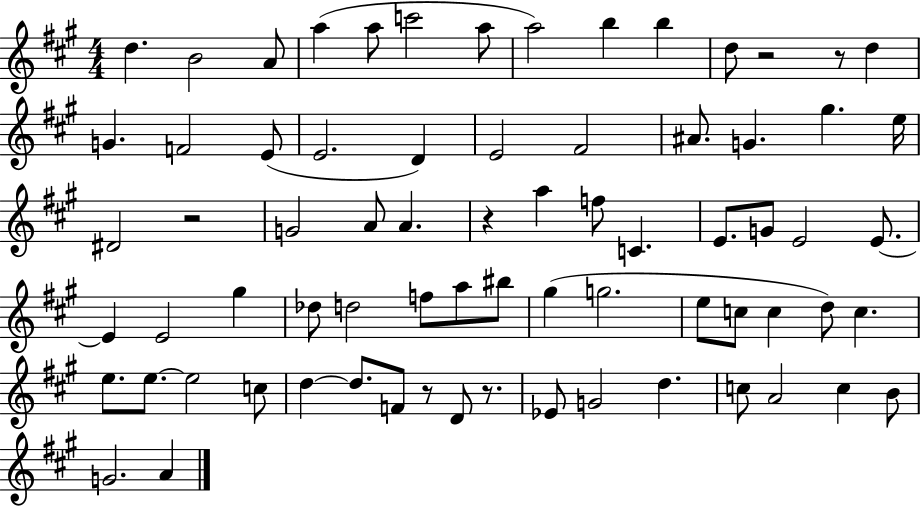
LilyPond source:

{
  \clef treble
  \numericTimeSignature
  \time 4/4
  \key a \major
  d''4. b'2 a'8 | a''4( a''8 c'''2 a''8 | a''2) b''4 b''4 | d''8 r2 r8 d''4 | \break g'4. f'2 e'8( | e'2. d'4) | e'2 fis'2 | ais'8. g'4. gis''4. e''16 | \break dis'2 r2 | g'2 a'8 a'4. | r4 a''4 f''8 c'4. | e'8. g'8 e'2 e'8.~ | \break e'4 e'2 gis''4 | des''8 d''2 f''8 a''8 bis''8 | gis''4( g''2. | e''8 c''8 c''4 d''8) c''4. | \break e''8. e''8.~ e''2 c''8 | d''4~ d''8. f'8 r8 d'8 r8. | ees'8 g'2 d''4. | c''8 a'2 c''4 b'8 | \break g'2. a'4 | \bar "|."
}